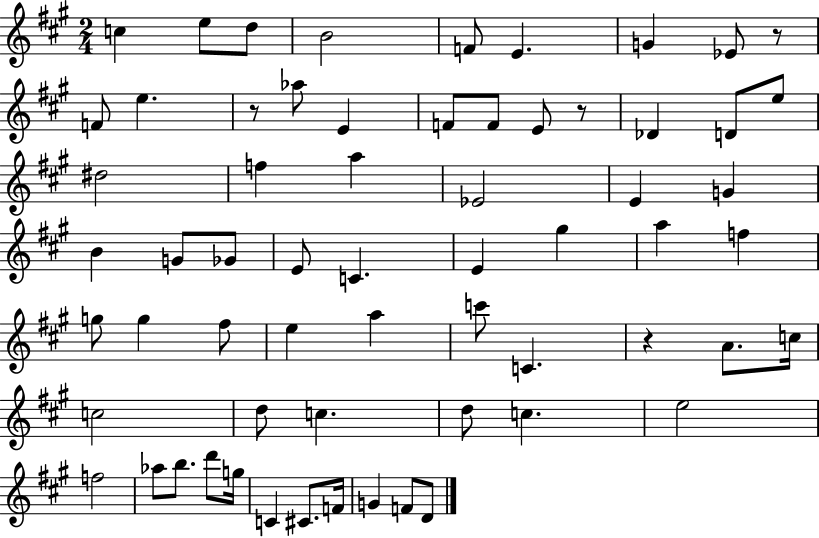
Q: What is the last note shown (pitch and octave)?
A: D4